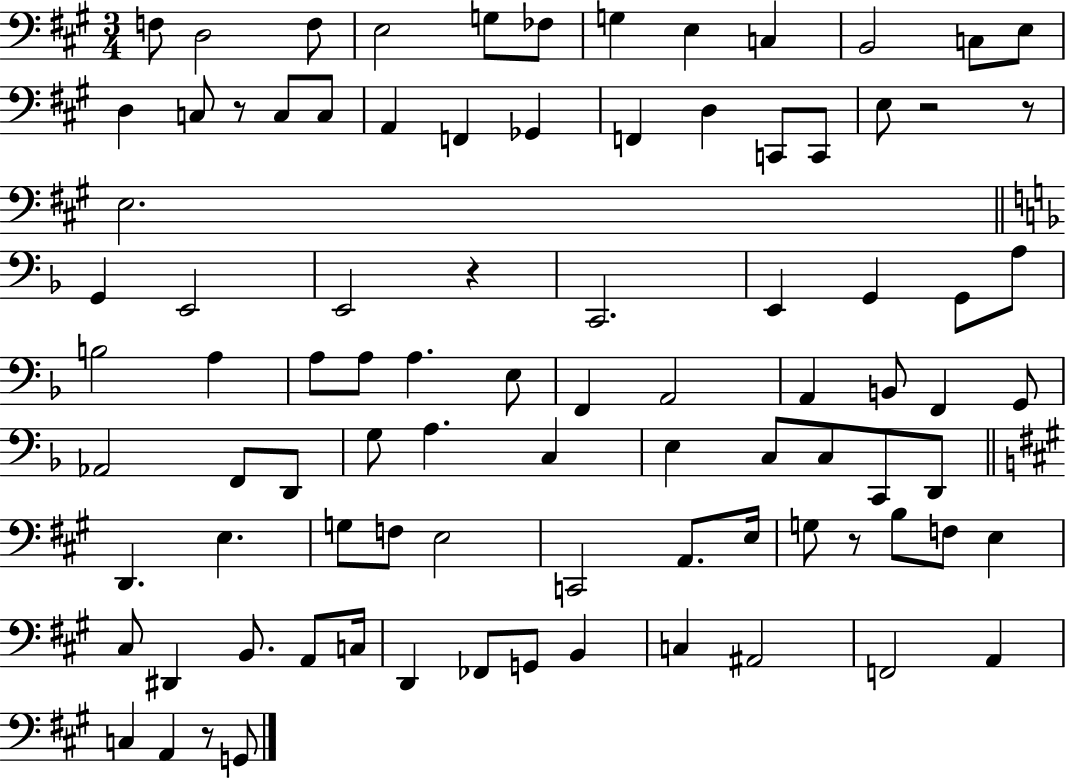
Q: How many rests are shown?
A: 6